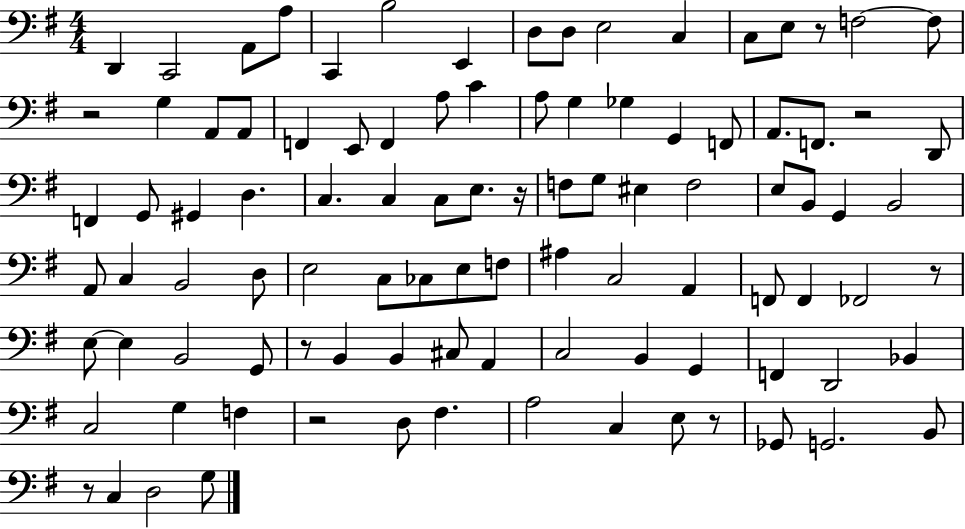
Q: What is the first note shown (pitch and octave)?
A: D2